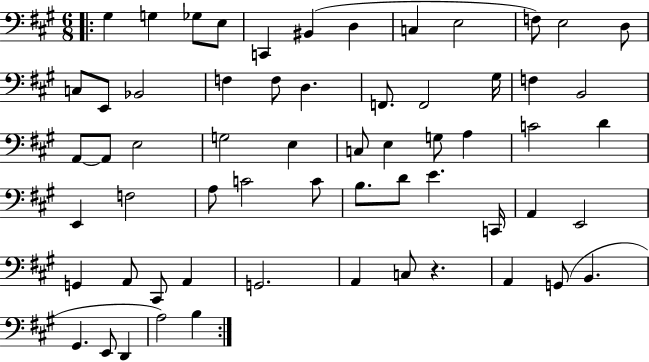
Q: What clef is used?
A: bass